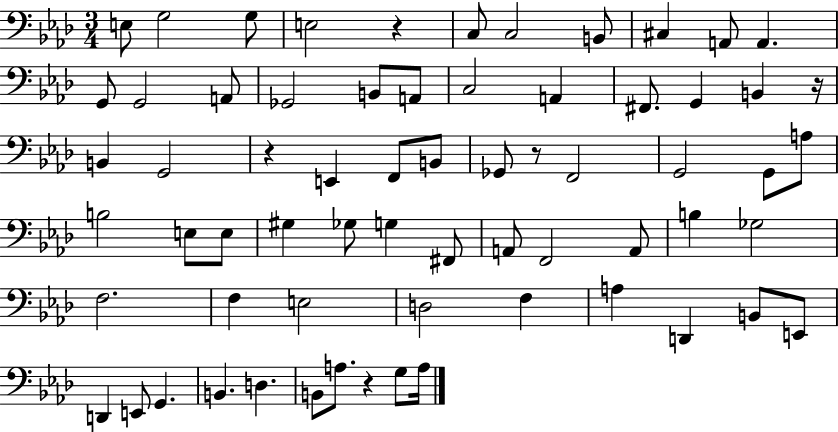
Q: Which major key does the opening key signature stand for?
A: Ab major